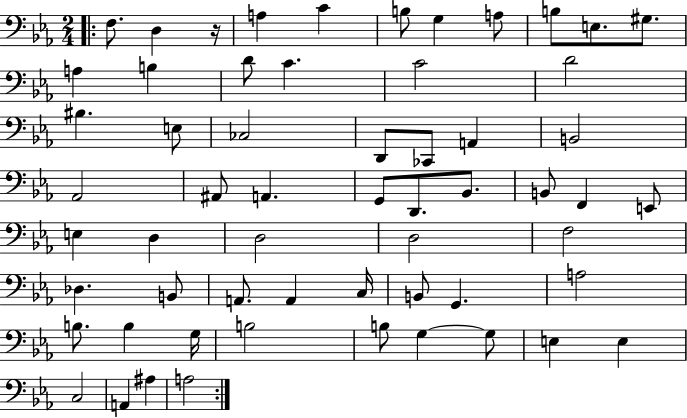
F3/e. D3/q R/s A3/q C4/q B3/e G3/q A3/e B3/e E3/e. G#3/e. A3/q B3/q D4/e C4/q. C4/h D4/h B#3/q. E3/e Cb3/h D2/e Cb2/e A2/q B2/h Ab2/h A#2/e A2/q. G2/e D2/e. Bb2/e. B2/e F2/q E2/e E3/q D3/q D3/h D3/h F3/h Db3/q. B2/e A2/e. A2/q C3/s B2/e G2/q. A3/h B3/e. B3/q G3/s B3/h B3/e G3/q G3/e E3/q E3/q C3/h A2/q A#3/q A3/h